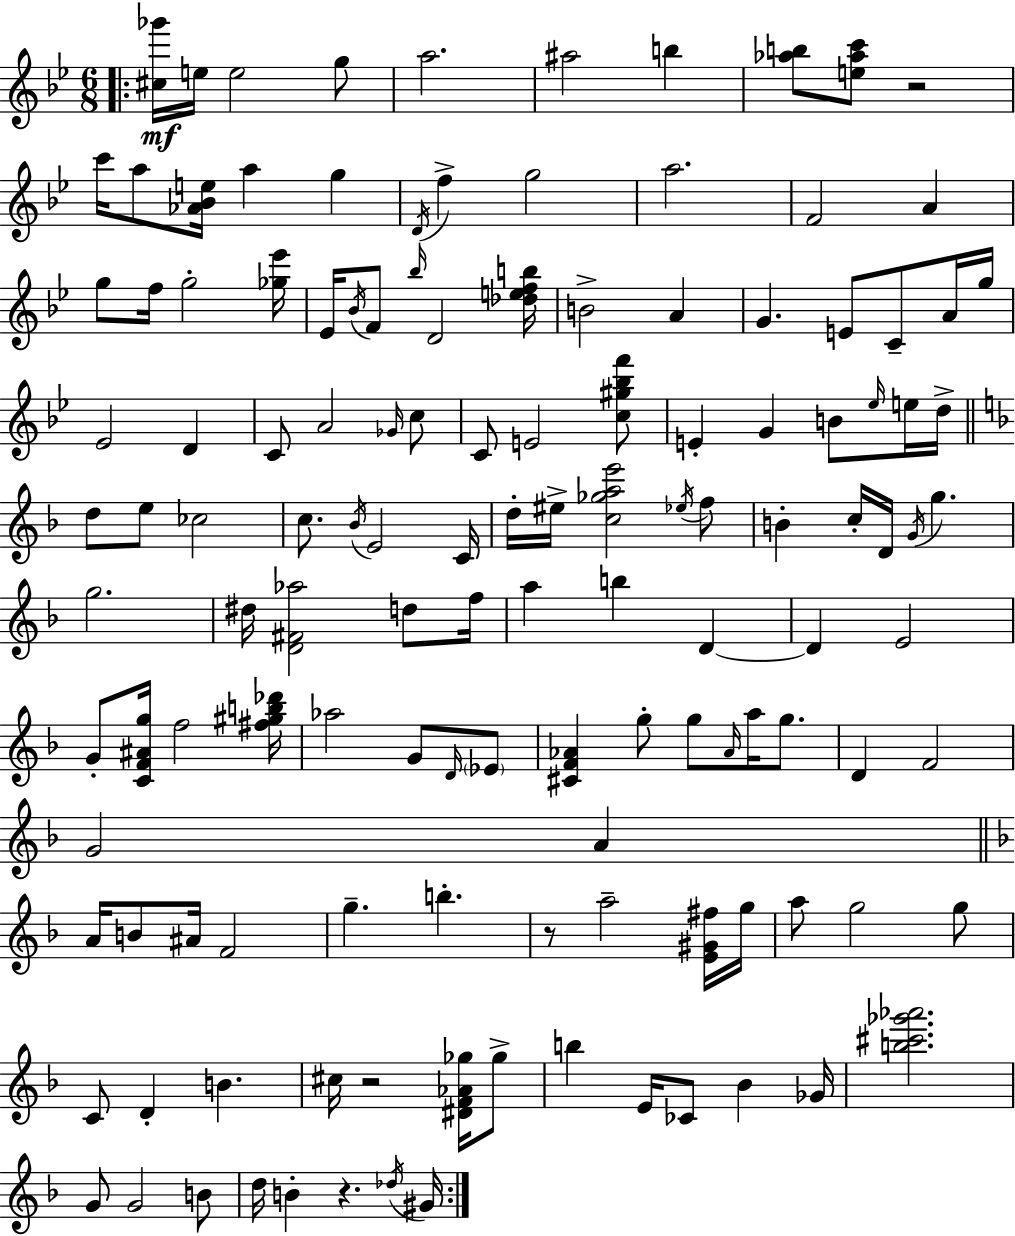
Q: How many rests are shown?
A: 4